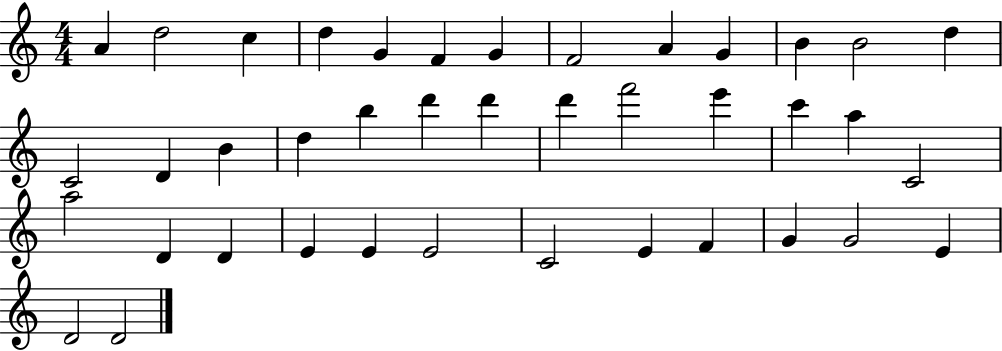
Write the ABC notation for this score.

X:1
T:
M:4/4
L:1/8
K:C
A2 d4 c2 | d2 G2 F2 G2 | F4 A2 G2 | B2 B4 d2 |
C4 D2 B2 | d2 b2 d'2 d'2 | d'2 f'4 e'2 | c'2 a2 C4 |
a4 D2 D2 | E2 E2 E4 | C4 E2 F2 | G2 G4 E2 |
D4 D4 |]